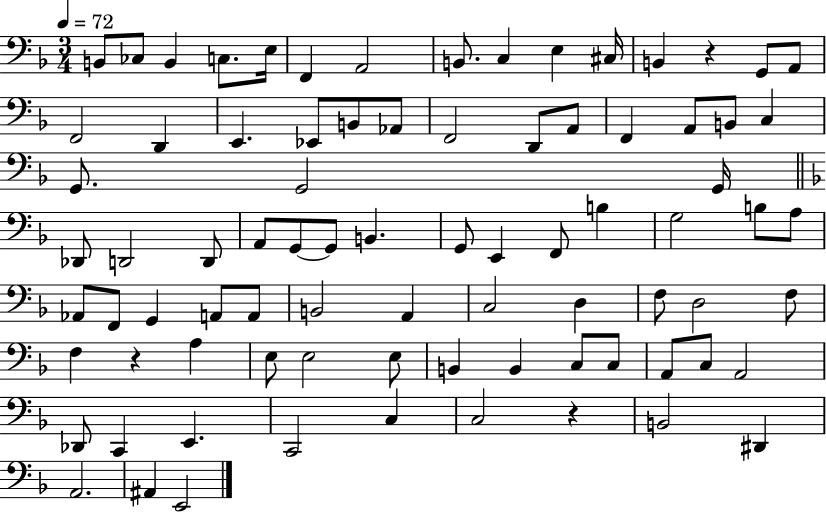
X:1
T:
M:3/4
L:1/8
Q:1/4=72
K:F clef=bass
=B,, _C, =B,,2 =C,3/2 E,/2 | F,,2 A,,4 | =B,,3/2 C,2 E,2 ^C,/2 | =B,,2 z2 G,, A,, |
F,,4 D,,2 | E,,3 _E,, =B,, _A,, | F,,4 D,, A,, | F,,2 A,, =B,, C,2 |
G,,3/2 G,,4 G,,/2 ||
K:F clef=bass
_D,, =D,,4 =D,, | A,, G,,- G,, =B,,3 | G,, E,,2 F,, =B,2 | G,4 =B, A, |
_A,, F,, G,,2 =A,, =A,, | =B,,4 A,,2 | C,4 D,2 | F, D,4 F, |
F,2 z2 A,2 | E, E,4 E, | =B,,2 =B,,2 C, C, | A,, C, A,,4 |
_D,, C,,2 E,,3 | C,,4 C,2 | C,4 z2 | =B,,4 ^D,,2 |
A,,6 | ^A,,2 E,,4 |]